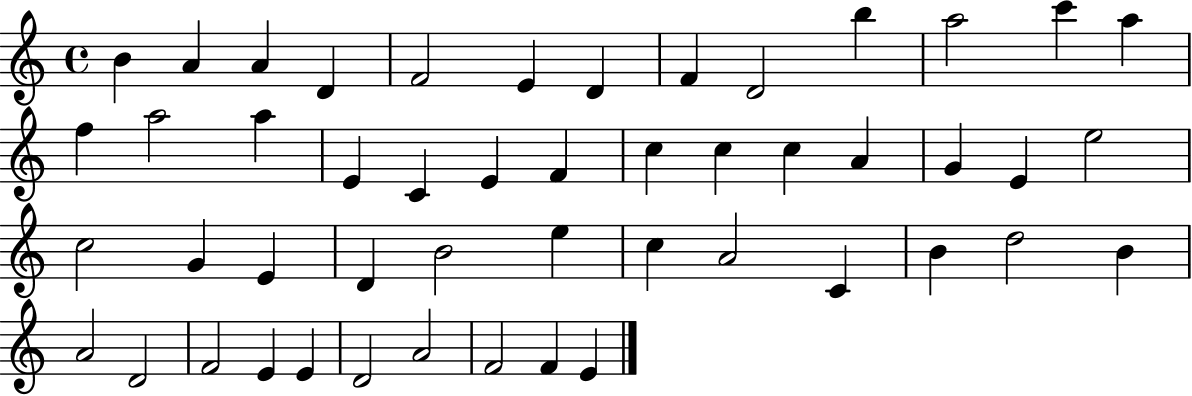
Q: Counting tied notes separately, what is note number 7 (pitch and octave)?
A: D4